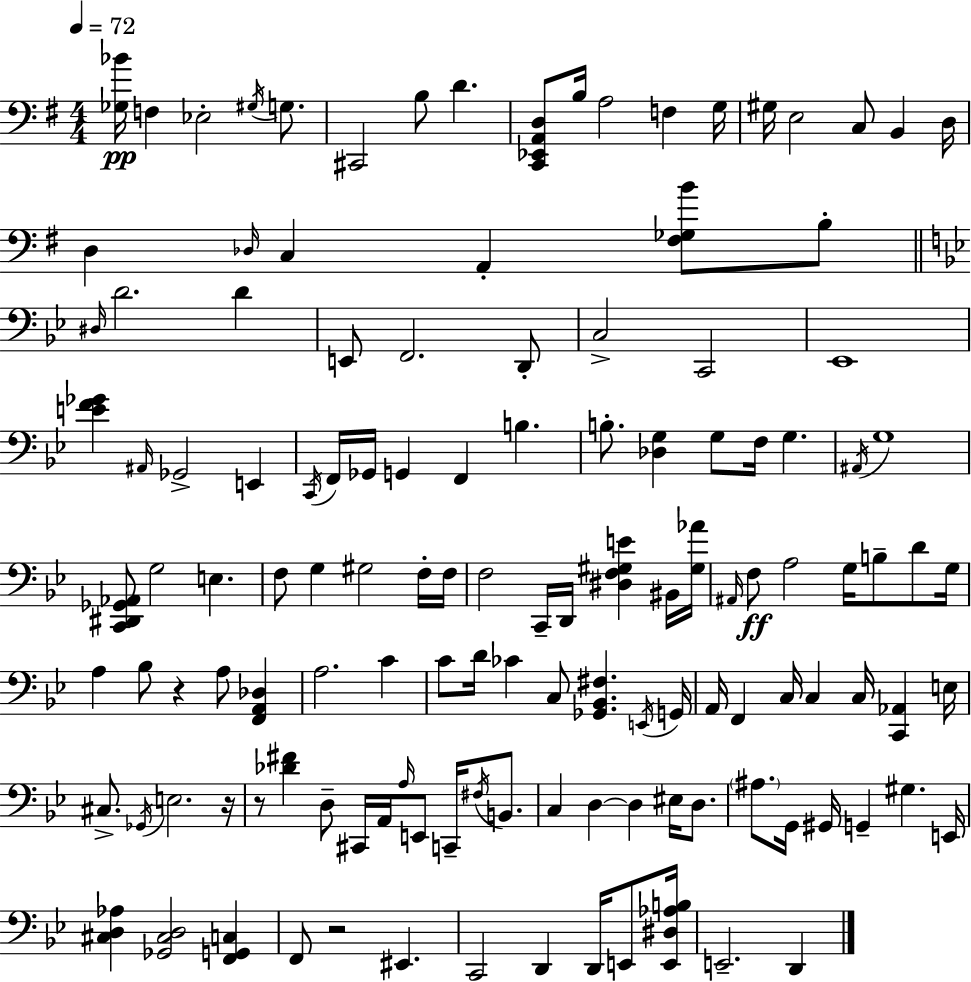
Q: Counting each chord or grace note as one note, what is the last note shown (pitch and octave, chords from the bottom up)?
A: D2